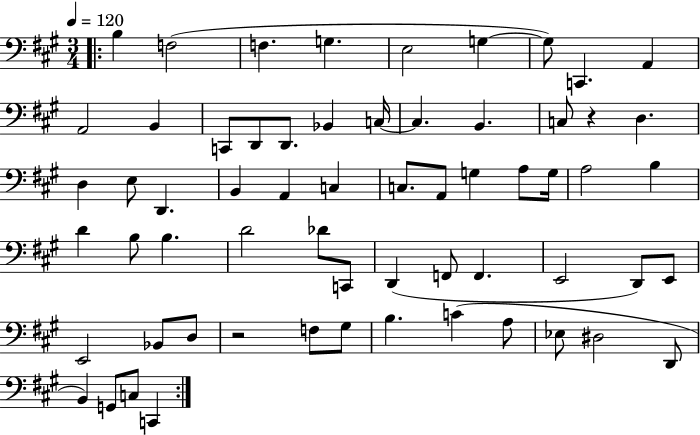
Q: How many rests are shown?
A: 2